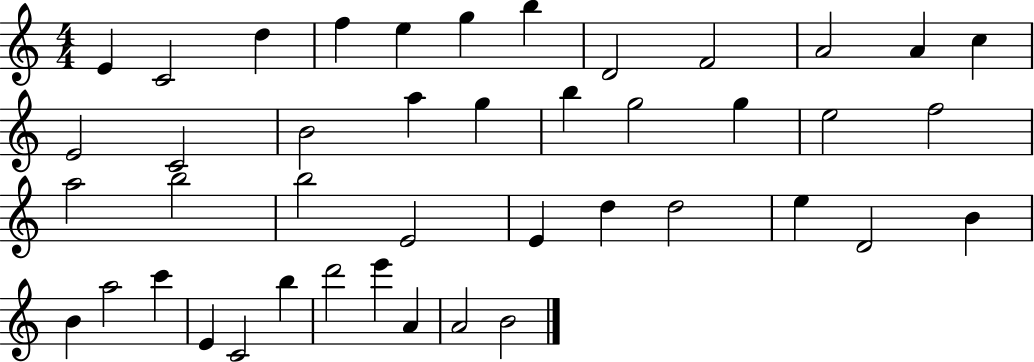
E4/q C4/h D5/q F5/q E5/q G5/q B5/q D4/h F4/h A4/h A4/q C5/q E4/h C4/h B4/h A5/q G5/q B5/q G5/h G5/q E5/h F5/h A5/h B5/h B5/h E4/h E4/q D5/q D5/h E5/q D4/h B4/q B4/q A5/h C6/q E4/q C4/h B5/q D6/h E6/q A4/q A4/h B4/h